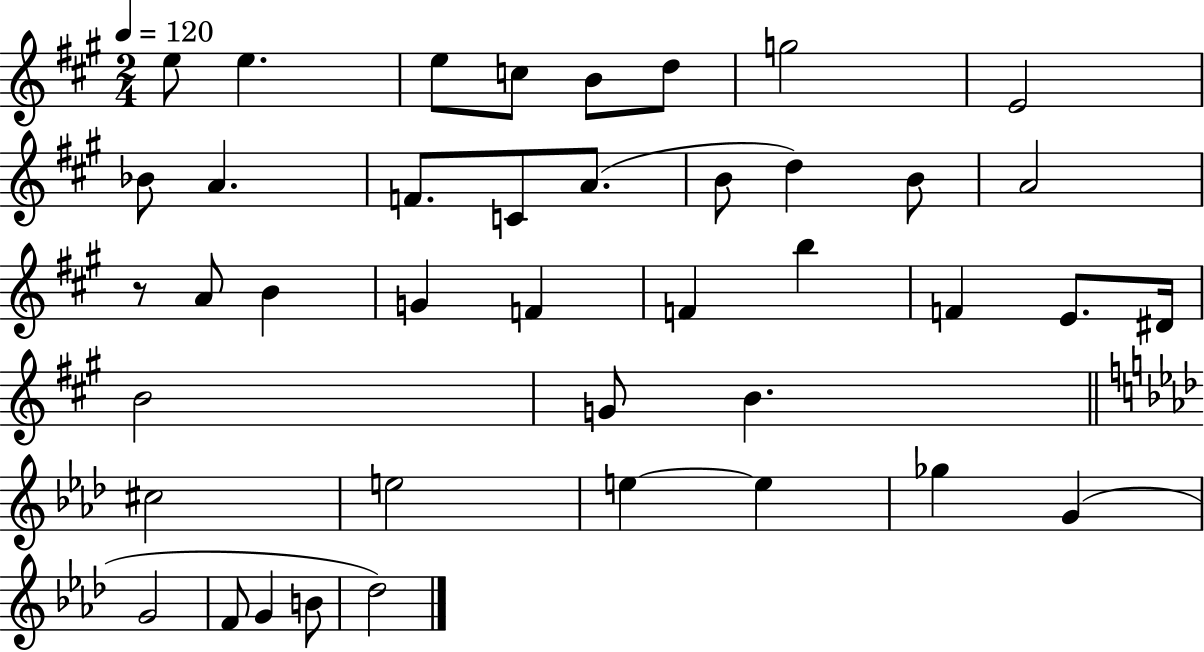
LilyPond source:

{
  \clef treble
  \numericTimeSignature
  \time 2/4
  \key a \major
  \tempo 4 = 120
  e''8 e''4. | e''8 c''8 b'8 d''8 | g''2 | e'2 | \break bes'8 a'4. | f'8. c'8 a'8.( | b'8 d''4) b'8 | a'2 | \break r8 a'8 b'4 | g'4 f'4 | f'4 b''4 | f'4 e'8. dis'16 | \break b'2 | g'8 b'4. | \bar "||" \break \key f \minor cis''2 | e''2 | e''4~ e''4 | ges''4 g'4( | \break g'2 | f'8 g'4 b'8 | des''2) | \bar "|."
}